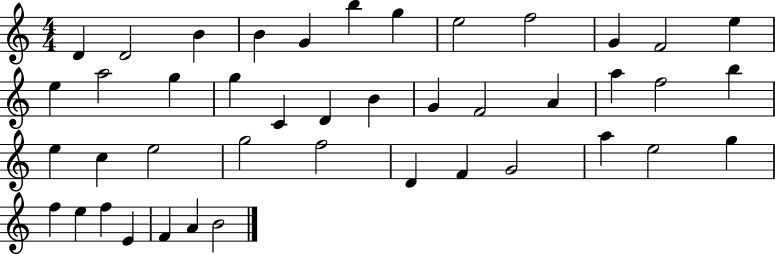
D4/q D4/h B4/q B4/q G4/q B5/q G5/q E5/h F5/h G4/q F4/h E5/q E5/q A5/h G5/q G5/q C4/q D4/q B4/q G4/q F4/h A4/q A5/q F5/h B5/q E5/q C5/q E5/h G5/h F5/h D4/q F4/q G4/h A5/q E5/h G5/q F5/q E5/q F5/q E4/q F4/q A4/q B4/h